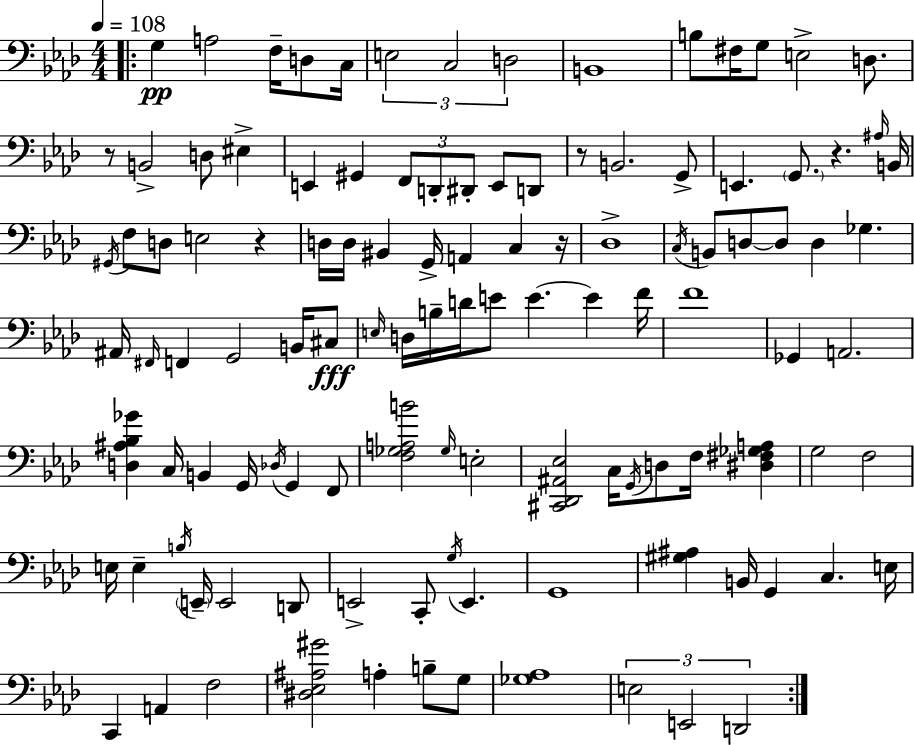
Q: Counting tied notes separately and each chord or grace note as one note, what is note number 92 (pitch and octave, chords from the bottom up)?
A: E2